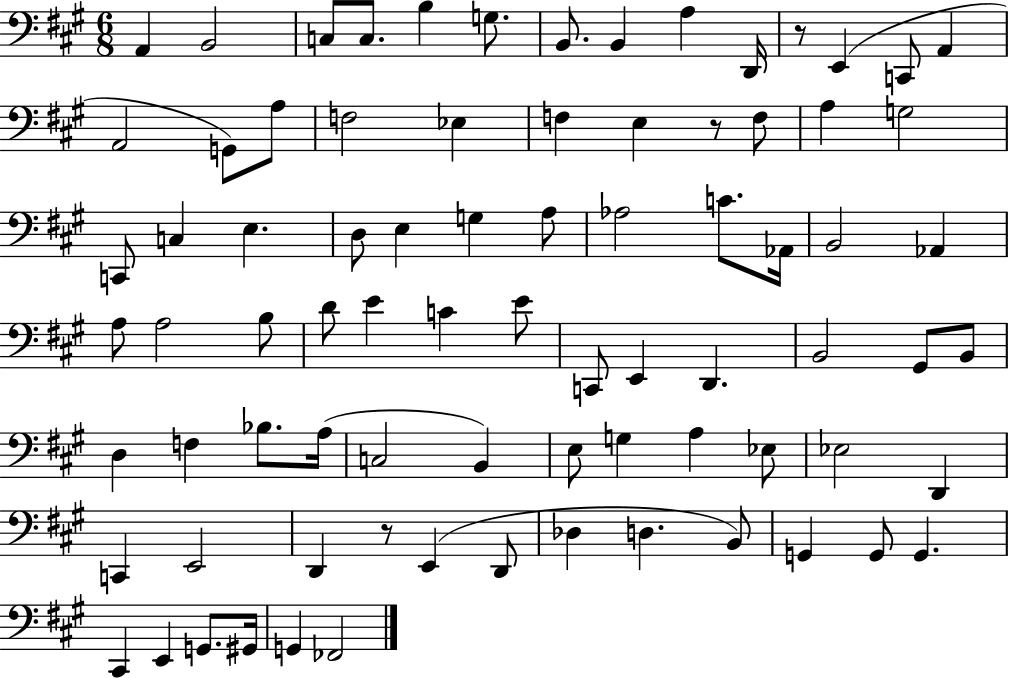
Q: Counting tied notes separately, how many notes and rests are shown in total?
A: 80